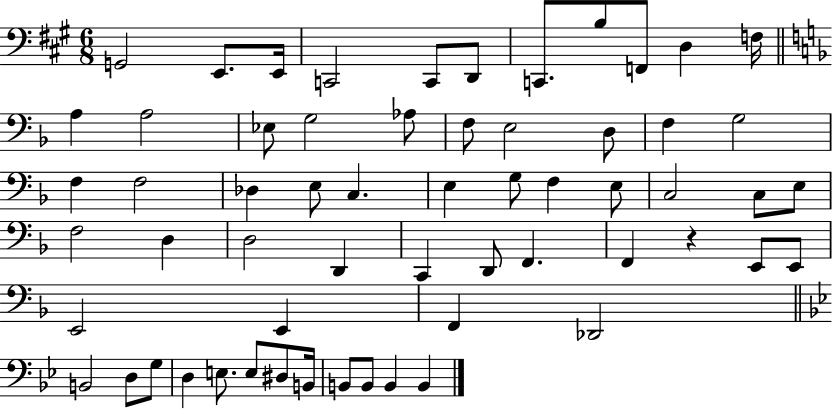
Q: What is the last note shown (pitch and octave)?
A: B2